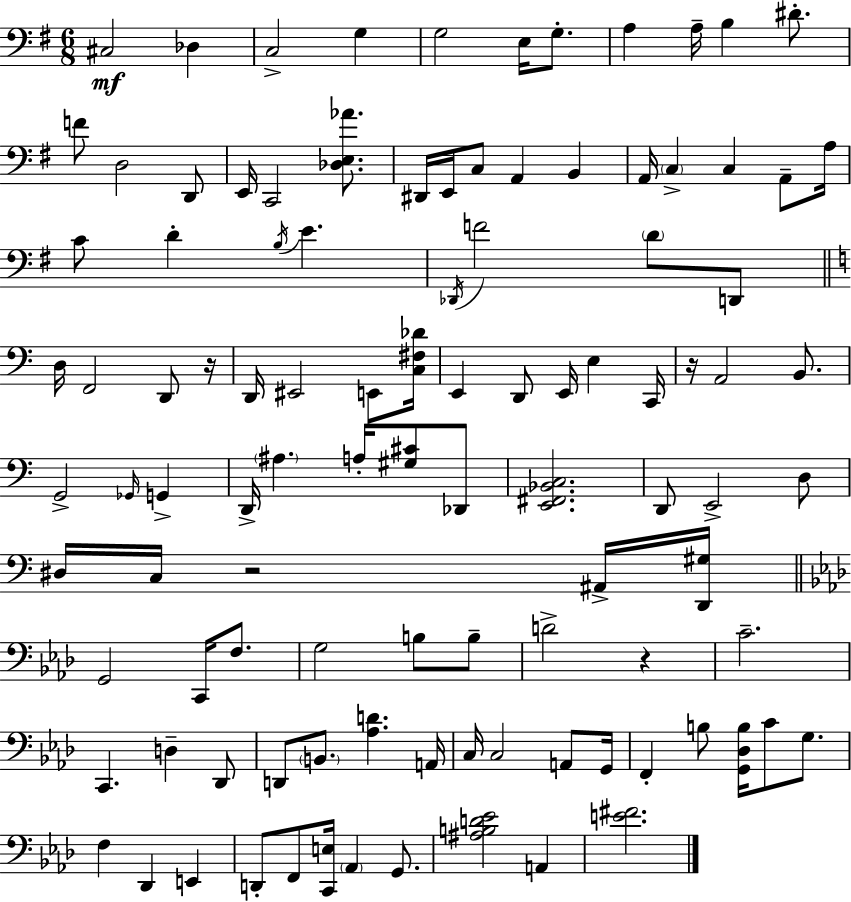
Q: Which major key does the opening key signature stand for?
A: G major